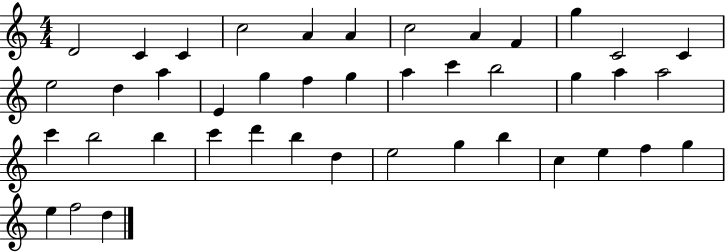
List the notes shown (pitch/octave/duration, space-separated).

D4/h C4/q C4/q C5/h A4/q A4/q C5/h A4/q F4/q G5/q C4/h C4/q E5/h D5/q A5/q E4/q G5/q F5/q G5/q A5/q C6/q B5/h G5/q A5/q A5/h C6/q B5/h B5/q C6/q D6/q B5/q D5/q E5/h G5/q B5/q C5/q E5/q F5/q G5/q E5/q F5/h D5/q